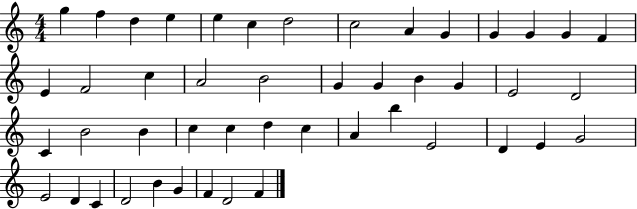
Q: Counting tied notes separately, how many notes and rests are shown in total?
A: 47